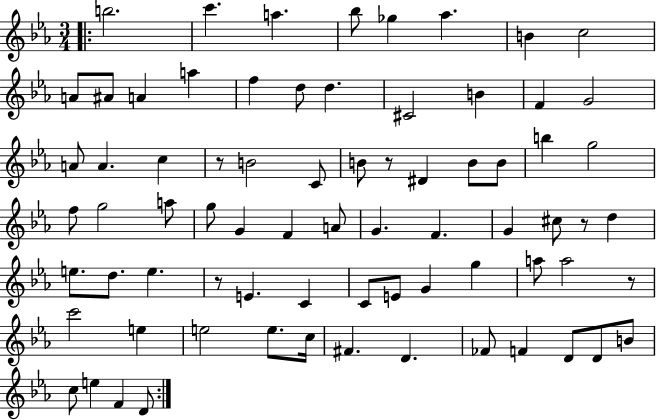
B5/h. C6/q. A5/q. Bb5/e Gb5/q Ab5/q. B4/q C5/h A4/e A#4/e A4/q A5/q F5/q D5/e D5/q. C#4/h B4/q F4/q G4/h A4/e A4/q. C5/q R/e B4/h C4/e B4/e R/e D#4/q B4/e B4/e B5/q G5/h F5/e G5/h A5/e G5/e G4/q F4/q A4/e G4/q. F4/q. G4/q C#5/e R/e D5/q E5/e. D5/e. E5/q. R/e E4/q. C4/q C4/e E4/e G4/q G5/q A5/e A5/h R/e C6/h E5/q E5/h E5/e. C5/s F#4/q. D4/q. Fb4/e F4/q D4/e D4/e B4/e C5/e E5/q F4/q D4/e